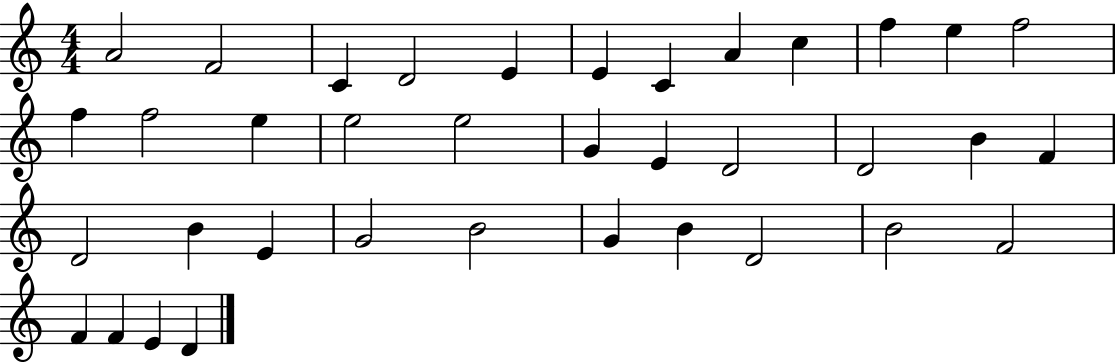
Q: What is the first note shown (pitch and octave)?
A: A4